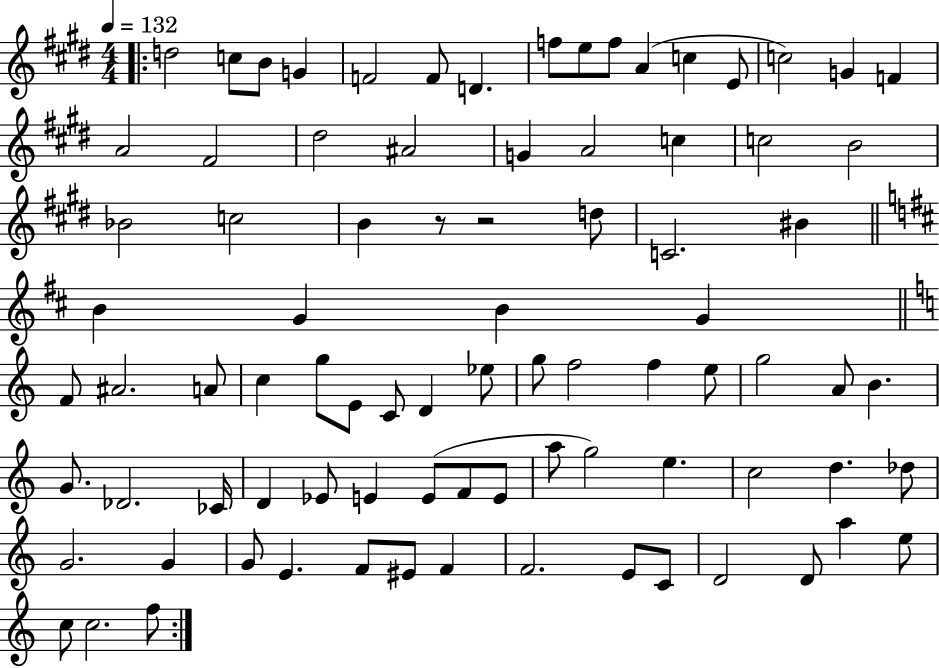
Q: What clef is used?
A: treble